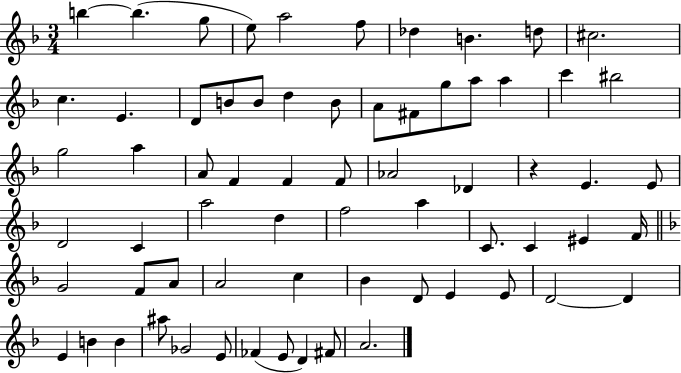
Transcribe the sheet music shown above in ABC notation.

X:1
T:
M:3/4
L:1/8
K:F
=b2- (=b3 g | e) a4 f | _d2 =B3 =d | ^c6 |
c3 E3 | D =B =B d2 =B | A ^F g a a2 | c'2 ^b4 |
g4 a2 | A F2 F2 F | _A4 _D2 | z2 E3 E |
D4 C2 | a4 d2 | f4 a2 | C3/2 C2 ^E2 F/2 ||
K:F
G4 F A | A4 c2 | B2 D E2 E | D4- D2 |
E2 =B2 =B2 | ^a _G4 E | (_F2 E D2) ^F | A6 |]